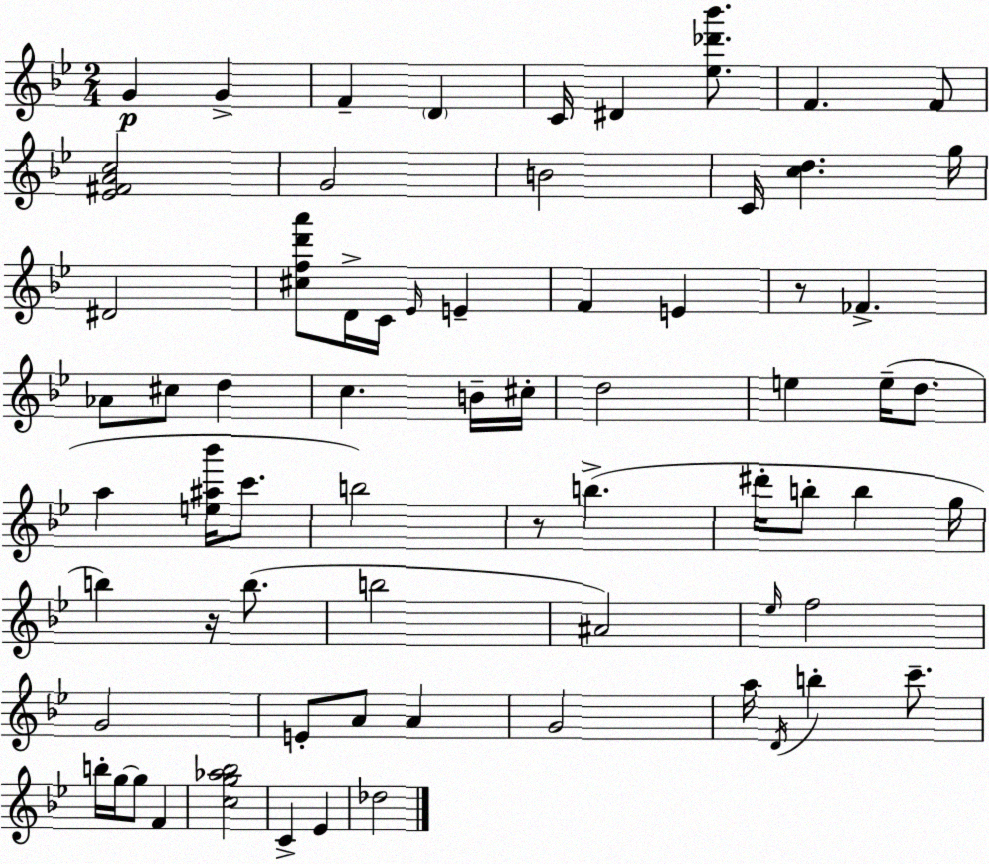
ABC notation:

X:1
T:
M:2/4
L:1/8
K:Gm
!p!G2 !accent!G2 | !tenuto!F2 D2 | C/2 ^D2 [e_d'b']3/2 | F3 F |
[E^FAc]4 | G4 | =B4 | C/2 [cd]3 g/2 |
^D4 | [^cfd'a'] !accent!D/2 =C/2 {E/2} !tenuto!=E2 | F2 =E2 | z !accent!_F3 |
_A ^c d2 | c3 !tenuto!=B/2 .^c/2 | d4 | =e2 (!tenuto!=e/2 d3/2 |
a2 [=e^ab']/2 c'3/2 | =b4) | z (!accent!=b3 | .^d'/2 .=b =b2 g/2 |
=b2) z/2 (=b3/2 | =b4 | ^A4) | {e/2} f4 |
G4 | .=E A A2 | G4 | a/2 {/D/2} .=b2 !tenuto!c'3/2 |
.=b/2 g/2- g F2 | [cg_ab]4 | !accent!C2 E2 | _d4 |]